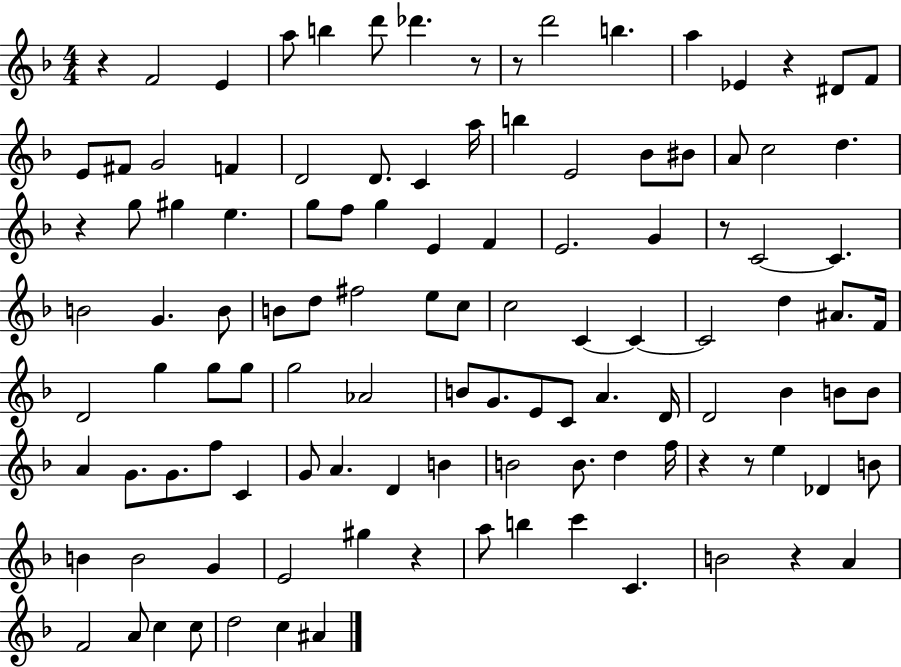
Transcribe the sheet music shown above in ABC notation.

X:1
T:
M:4/4
L:1/8
K:F
z2 F4 E2 | a =b2 d' _d'3 z | z d'4 =b3 | a2 _E2 z2 ^D F |
E ^F G4 =F2 | D4 D3/2 C2 a/2 | =b2 E4 _B ^B | A c4 d3 |
z2 g ^g2 e3 | g f g2 E2 F2 | E6 G2 | z C4- C3 |
=B4 G3 =B | =B d ^f4 e c | c4 C2- C2- | C4 d2 ^A3/2 F/2 |
D4 g2 g g | g4 _A4 | =B G3/2 E C A3 D/2 | D4 B2 =B =B |
A2 G3/2 G3/2 f C2 | G A3 D2 =B2 | =B4 =B3/2 d2 f/2 | z2 z e2 _D2 =B |
=B2 =B4 G2 | E4 ^g2 z2 | a =b2 c'2 C3 | =B4 z2 A2 |
F4 A c2 c | d4 c2 ^A2 |]